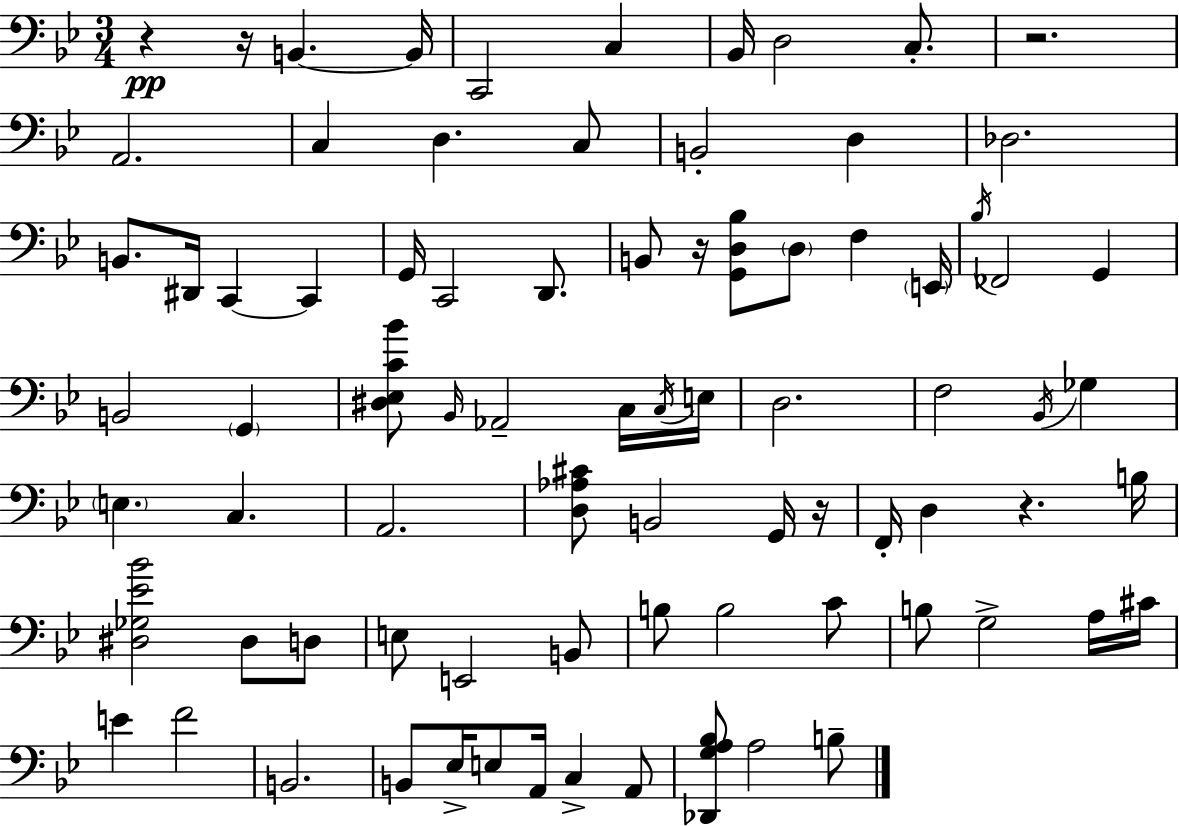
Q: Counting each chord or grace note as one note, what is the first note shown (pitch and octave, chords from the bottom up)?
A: B2